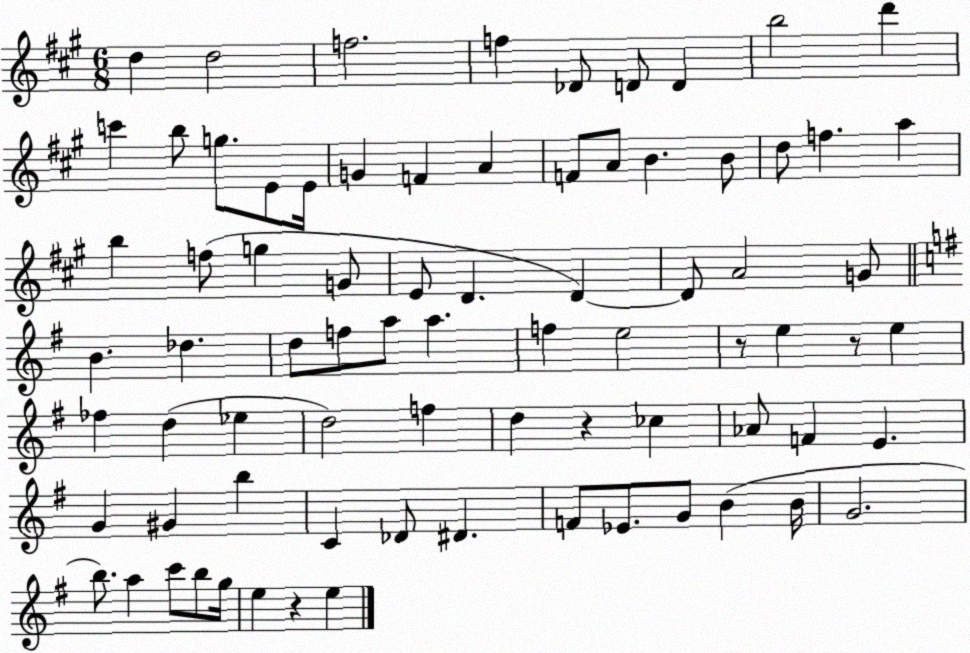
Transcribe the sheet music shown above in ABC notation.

X:1
T:
M:6/8
L:1/8
K:A
d2 d4 | =f6 | =f2 _D =D =D2 | b4 d'2 |
=c'2 b =g3/2 E E/2 | =G2 =F2 A2 | =F A B3 B | d =f3 a2 |
b2 (=f =g2 =G | E D3 D2-) | D A4 =G ||
K:Em
B3 _d3 | d =f a a3 | =f2 e4 | z e2 z e2 |
_f2 (d2 _e2 | d4) =f2 | d2 z2 _c2 | _A =F2 E3 |
G2 ^G2 b2 | C2 _D ^D3 | =F _E3/2 G (B2 B/2 | G6 |
b3/2) a2 c' b g/2 | e2 z2 e2 |]